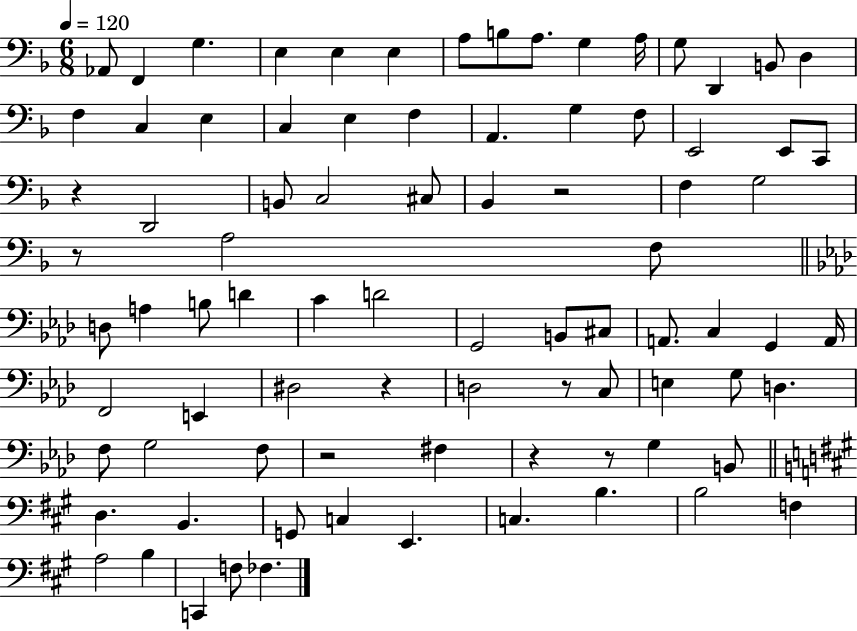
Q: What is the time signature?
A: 6/8